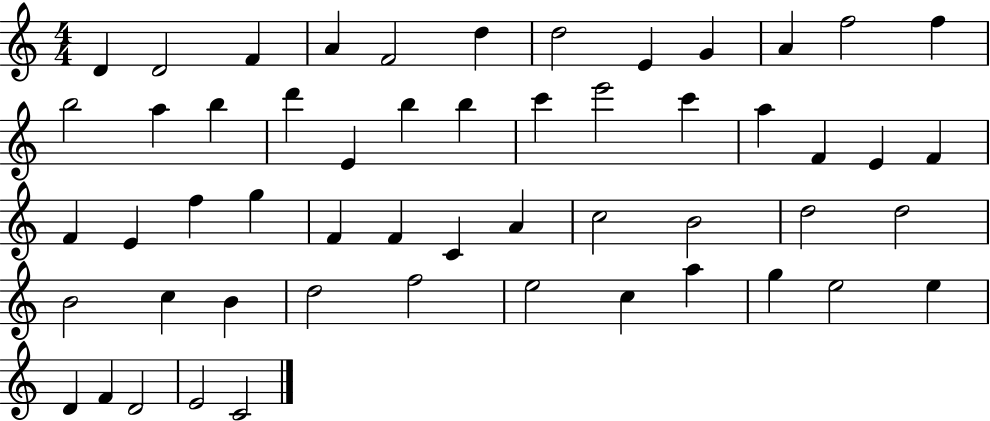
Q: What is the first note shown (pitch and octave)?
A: D4